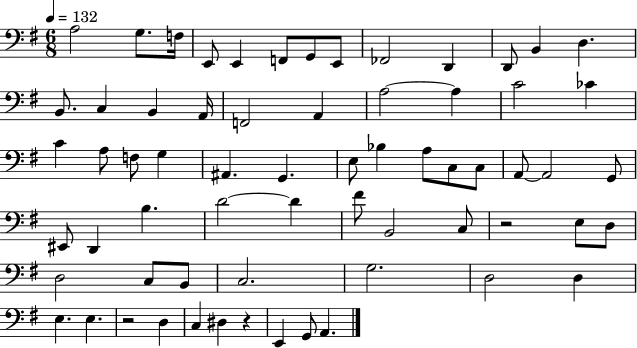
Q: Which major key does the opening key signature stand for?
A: G major